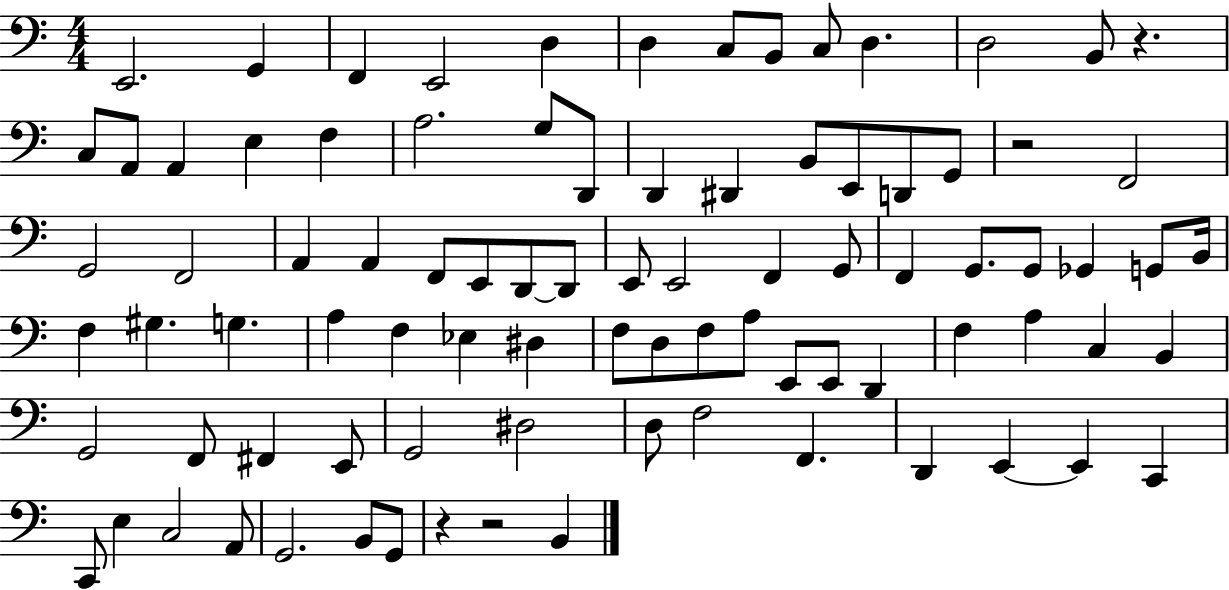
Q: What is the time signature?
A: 4/4